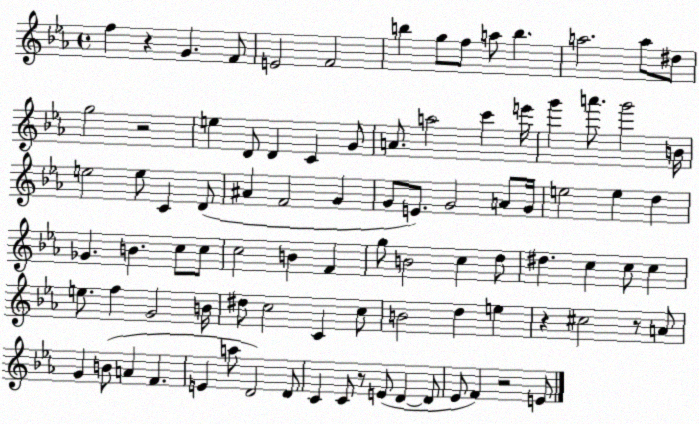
X:1
T:
M:C
L:1/8
K:Eb
f2 z2 G3 F | =E4 F4 | =b2 g f =a =b3 | =a6 =a ^d |
g4 z4 | =e2 D D2 C2 G | =A3/2 =a4 c'2 =e'/2 | g'2 =a'3/2 g'4 =B/2 |
=e4 =e C2 (D | ^A2 F4 G2 | G =E3/2) G4 =A G/2 | =e4 =e2 d2 |
_G3 =B3 c c | c4 =B2 F2 | g =B4 c2 d | ^d3 c2 c c2 |
=e3/2 f2 G4 =B/2 | ^d c4 C2 c | =B4 d2 =e2 | z2 ^c4 z =A |
G2 (=B =A2 F3 | =E2 =a D4) D | C2 C z (=E D2- D | E F2) z4 =E |]